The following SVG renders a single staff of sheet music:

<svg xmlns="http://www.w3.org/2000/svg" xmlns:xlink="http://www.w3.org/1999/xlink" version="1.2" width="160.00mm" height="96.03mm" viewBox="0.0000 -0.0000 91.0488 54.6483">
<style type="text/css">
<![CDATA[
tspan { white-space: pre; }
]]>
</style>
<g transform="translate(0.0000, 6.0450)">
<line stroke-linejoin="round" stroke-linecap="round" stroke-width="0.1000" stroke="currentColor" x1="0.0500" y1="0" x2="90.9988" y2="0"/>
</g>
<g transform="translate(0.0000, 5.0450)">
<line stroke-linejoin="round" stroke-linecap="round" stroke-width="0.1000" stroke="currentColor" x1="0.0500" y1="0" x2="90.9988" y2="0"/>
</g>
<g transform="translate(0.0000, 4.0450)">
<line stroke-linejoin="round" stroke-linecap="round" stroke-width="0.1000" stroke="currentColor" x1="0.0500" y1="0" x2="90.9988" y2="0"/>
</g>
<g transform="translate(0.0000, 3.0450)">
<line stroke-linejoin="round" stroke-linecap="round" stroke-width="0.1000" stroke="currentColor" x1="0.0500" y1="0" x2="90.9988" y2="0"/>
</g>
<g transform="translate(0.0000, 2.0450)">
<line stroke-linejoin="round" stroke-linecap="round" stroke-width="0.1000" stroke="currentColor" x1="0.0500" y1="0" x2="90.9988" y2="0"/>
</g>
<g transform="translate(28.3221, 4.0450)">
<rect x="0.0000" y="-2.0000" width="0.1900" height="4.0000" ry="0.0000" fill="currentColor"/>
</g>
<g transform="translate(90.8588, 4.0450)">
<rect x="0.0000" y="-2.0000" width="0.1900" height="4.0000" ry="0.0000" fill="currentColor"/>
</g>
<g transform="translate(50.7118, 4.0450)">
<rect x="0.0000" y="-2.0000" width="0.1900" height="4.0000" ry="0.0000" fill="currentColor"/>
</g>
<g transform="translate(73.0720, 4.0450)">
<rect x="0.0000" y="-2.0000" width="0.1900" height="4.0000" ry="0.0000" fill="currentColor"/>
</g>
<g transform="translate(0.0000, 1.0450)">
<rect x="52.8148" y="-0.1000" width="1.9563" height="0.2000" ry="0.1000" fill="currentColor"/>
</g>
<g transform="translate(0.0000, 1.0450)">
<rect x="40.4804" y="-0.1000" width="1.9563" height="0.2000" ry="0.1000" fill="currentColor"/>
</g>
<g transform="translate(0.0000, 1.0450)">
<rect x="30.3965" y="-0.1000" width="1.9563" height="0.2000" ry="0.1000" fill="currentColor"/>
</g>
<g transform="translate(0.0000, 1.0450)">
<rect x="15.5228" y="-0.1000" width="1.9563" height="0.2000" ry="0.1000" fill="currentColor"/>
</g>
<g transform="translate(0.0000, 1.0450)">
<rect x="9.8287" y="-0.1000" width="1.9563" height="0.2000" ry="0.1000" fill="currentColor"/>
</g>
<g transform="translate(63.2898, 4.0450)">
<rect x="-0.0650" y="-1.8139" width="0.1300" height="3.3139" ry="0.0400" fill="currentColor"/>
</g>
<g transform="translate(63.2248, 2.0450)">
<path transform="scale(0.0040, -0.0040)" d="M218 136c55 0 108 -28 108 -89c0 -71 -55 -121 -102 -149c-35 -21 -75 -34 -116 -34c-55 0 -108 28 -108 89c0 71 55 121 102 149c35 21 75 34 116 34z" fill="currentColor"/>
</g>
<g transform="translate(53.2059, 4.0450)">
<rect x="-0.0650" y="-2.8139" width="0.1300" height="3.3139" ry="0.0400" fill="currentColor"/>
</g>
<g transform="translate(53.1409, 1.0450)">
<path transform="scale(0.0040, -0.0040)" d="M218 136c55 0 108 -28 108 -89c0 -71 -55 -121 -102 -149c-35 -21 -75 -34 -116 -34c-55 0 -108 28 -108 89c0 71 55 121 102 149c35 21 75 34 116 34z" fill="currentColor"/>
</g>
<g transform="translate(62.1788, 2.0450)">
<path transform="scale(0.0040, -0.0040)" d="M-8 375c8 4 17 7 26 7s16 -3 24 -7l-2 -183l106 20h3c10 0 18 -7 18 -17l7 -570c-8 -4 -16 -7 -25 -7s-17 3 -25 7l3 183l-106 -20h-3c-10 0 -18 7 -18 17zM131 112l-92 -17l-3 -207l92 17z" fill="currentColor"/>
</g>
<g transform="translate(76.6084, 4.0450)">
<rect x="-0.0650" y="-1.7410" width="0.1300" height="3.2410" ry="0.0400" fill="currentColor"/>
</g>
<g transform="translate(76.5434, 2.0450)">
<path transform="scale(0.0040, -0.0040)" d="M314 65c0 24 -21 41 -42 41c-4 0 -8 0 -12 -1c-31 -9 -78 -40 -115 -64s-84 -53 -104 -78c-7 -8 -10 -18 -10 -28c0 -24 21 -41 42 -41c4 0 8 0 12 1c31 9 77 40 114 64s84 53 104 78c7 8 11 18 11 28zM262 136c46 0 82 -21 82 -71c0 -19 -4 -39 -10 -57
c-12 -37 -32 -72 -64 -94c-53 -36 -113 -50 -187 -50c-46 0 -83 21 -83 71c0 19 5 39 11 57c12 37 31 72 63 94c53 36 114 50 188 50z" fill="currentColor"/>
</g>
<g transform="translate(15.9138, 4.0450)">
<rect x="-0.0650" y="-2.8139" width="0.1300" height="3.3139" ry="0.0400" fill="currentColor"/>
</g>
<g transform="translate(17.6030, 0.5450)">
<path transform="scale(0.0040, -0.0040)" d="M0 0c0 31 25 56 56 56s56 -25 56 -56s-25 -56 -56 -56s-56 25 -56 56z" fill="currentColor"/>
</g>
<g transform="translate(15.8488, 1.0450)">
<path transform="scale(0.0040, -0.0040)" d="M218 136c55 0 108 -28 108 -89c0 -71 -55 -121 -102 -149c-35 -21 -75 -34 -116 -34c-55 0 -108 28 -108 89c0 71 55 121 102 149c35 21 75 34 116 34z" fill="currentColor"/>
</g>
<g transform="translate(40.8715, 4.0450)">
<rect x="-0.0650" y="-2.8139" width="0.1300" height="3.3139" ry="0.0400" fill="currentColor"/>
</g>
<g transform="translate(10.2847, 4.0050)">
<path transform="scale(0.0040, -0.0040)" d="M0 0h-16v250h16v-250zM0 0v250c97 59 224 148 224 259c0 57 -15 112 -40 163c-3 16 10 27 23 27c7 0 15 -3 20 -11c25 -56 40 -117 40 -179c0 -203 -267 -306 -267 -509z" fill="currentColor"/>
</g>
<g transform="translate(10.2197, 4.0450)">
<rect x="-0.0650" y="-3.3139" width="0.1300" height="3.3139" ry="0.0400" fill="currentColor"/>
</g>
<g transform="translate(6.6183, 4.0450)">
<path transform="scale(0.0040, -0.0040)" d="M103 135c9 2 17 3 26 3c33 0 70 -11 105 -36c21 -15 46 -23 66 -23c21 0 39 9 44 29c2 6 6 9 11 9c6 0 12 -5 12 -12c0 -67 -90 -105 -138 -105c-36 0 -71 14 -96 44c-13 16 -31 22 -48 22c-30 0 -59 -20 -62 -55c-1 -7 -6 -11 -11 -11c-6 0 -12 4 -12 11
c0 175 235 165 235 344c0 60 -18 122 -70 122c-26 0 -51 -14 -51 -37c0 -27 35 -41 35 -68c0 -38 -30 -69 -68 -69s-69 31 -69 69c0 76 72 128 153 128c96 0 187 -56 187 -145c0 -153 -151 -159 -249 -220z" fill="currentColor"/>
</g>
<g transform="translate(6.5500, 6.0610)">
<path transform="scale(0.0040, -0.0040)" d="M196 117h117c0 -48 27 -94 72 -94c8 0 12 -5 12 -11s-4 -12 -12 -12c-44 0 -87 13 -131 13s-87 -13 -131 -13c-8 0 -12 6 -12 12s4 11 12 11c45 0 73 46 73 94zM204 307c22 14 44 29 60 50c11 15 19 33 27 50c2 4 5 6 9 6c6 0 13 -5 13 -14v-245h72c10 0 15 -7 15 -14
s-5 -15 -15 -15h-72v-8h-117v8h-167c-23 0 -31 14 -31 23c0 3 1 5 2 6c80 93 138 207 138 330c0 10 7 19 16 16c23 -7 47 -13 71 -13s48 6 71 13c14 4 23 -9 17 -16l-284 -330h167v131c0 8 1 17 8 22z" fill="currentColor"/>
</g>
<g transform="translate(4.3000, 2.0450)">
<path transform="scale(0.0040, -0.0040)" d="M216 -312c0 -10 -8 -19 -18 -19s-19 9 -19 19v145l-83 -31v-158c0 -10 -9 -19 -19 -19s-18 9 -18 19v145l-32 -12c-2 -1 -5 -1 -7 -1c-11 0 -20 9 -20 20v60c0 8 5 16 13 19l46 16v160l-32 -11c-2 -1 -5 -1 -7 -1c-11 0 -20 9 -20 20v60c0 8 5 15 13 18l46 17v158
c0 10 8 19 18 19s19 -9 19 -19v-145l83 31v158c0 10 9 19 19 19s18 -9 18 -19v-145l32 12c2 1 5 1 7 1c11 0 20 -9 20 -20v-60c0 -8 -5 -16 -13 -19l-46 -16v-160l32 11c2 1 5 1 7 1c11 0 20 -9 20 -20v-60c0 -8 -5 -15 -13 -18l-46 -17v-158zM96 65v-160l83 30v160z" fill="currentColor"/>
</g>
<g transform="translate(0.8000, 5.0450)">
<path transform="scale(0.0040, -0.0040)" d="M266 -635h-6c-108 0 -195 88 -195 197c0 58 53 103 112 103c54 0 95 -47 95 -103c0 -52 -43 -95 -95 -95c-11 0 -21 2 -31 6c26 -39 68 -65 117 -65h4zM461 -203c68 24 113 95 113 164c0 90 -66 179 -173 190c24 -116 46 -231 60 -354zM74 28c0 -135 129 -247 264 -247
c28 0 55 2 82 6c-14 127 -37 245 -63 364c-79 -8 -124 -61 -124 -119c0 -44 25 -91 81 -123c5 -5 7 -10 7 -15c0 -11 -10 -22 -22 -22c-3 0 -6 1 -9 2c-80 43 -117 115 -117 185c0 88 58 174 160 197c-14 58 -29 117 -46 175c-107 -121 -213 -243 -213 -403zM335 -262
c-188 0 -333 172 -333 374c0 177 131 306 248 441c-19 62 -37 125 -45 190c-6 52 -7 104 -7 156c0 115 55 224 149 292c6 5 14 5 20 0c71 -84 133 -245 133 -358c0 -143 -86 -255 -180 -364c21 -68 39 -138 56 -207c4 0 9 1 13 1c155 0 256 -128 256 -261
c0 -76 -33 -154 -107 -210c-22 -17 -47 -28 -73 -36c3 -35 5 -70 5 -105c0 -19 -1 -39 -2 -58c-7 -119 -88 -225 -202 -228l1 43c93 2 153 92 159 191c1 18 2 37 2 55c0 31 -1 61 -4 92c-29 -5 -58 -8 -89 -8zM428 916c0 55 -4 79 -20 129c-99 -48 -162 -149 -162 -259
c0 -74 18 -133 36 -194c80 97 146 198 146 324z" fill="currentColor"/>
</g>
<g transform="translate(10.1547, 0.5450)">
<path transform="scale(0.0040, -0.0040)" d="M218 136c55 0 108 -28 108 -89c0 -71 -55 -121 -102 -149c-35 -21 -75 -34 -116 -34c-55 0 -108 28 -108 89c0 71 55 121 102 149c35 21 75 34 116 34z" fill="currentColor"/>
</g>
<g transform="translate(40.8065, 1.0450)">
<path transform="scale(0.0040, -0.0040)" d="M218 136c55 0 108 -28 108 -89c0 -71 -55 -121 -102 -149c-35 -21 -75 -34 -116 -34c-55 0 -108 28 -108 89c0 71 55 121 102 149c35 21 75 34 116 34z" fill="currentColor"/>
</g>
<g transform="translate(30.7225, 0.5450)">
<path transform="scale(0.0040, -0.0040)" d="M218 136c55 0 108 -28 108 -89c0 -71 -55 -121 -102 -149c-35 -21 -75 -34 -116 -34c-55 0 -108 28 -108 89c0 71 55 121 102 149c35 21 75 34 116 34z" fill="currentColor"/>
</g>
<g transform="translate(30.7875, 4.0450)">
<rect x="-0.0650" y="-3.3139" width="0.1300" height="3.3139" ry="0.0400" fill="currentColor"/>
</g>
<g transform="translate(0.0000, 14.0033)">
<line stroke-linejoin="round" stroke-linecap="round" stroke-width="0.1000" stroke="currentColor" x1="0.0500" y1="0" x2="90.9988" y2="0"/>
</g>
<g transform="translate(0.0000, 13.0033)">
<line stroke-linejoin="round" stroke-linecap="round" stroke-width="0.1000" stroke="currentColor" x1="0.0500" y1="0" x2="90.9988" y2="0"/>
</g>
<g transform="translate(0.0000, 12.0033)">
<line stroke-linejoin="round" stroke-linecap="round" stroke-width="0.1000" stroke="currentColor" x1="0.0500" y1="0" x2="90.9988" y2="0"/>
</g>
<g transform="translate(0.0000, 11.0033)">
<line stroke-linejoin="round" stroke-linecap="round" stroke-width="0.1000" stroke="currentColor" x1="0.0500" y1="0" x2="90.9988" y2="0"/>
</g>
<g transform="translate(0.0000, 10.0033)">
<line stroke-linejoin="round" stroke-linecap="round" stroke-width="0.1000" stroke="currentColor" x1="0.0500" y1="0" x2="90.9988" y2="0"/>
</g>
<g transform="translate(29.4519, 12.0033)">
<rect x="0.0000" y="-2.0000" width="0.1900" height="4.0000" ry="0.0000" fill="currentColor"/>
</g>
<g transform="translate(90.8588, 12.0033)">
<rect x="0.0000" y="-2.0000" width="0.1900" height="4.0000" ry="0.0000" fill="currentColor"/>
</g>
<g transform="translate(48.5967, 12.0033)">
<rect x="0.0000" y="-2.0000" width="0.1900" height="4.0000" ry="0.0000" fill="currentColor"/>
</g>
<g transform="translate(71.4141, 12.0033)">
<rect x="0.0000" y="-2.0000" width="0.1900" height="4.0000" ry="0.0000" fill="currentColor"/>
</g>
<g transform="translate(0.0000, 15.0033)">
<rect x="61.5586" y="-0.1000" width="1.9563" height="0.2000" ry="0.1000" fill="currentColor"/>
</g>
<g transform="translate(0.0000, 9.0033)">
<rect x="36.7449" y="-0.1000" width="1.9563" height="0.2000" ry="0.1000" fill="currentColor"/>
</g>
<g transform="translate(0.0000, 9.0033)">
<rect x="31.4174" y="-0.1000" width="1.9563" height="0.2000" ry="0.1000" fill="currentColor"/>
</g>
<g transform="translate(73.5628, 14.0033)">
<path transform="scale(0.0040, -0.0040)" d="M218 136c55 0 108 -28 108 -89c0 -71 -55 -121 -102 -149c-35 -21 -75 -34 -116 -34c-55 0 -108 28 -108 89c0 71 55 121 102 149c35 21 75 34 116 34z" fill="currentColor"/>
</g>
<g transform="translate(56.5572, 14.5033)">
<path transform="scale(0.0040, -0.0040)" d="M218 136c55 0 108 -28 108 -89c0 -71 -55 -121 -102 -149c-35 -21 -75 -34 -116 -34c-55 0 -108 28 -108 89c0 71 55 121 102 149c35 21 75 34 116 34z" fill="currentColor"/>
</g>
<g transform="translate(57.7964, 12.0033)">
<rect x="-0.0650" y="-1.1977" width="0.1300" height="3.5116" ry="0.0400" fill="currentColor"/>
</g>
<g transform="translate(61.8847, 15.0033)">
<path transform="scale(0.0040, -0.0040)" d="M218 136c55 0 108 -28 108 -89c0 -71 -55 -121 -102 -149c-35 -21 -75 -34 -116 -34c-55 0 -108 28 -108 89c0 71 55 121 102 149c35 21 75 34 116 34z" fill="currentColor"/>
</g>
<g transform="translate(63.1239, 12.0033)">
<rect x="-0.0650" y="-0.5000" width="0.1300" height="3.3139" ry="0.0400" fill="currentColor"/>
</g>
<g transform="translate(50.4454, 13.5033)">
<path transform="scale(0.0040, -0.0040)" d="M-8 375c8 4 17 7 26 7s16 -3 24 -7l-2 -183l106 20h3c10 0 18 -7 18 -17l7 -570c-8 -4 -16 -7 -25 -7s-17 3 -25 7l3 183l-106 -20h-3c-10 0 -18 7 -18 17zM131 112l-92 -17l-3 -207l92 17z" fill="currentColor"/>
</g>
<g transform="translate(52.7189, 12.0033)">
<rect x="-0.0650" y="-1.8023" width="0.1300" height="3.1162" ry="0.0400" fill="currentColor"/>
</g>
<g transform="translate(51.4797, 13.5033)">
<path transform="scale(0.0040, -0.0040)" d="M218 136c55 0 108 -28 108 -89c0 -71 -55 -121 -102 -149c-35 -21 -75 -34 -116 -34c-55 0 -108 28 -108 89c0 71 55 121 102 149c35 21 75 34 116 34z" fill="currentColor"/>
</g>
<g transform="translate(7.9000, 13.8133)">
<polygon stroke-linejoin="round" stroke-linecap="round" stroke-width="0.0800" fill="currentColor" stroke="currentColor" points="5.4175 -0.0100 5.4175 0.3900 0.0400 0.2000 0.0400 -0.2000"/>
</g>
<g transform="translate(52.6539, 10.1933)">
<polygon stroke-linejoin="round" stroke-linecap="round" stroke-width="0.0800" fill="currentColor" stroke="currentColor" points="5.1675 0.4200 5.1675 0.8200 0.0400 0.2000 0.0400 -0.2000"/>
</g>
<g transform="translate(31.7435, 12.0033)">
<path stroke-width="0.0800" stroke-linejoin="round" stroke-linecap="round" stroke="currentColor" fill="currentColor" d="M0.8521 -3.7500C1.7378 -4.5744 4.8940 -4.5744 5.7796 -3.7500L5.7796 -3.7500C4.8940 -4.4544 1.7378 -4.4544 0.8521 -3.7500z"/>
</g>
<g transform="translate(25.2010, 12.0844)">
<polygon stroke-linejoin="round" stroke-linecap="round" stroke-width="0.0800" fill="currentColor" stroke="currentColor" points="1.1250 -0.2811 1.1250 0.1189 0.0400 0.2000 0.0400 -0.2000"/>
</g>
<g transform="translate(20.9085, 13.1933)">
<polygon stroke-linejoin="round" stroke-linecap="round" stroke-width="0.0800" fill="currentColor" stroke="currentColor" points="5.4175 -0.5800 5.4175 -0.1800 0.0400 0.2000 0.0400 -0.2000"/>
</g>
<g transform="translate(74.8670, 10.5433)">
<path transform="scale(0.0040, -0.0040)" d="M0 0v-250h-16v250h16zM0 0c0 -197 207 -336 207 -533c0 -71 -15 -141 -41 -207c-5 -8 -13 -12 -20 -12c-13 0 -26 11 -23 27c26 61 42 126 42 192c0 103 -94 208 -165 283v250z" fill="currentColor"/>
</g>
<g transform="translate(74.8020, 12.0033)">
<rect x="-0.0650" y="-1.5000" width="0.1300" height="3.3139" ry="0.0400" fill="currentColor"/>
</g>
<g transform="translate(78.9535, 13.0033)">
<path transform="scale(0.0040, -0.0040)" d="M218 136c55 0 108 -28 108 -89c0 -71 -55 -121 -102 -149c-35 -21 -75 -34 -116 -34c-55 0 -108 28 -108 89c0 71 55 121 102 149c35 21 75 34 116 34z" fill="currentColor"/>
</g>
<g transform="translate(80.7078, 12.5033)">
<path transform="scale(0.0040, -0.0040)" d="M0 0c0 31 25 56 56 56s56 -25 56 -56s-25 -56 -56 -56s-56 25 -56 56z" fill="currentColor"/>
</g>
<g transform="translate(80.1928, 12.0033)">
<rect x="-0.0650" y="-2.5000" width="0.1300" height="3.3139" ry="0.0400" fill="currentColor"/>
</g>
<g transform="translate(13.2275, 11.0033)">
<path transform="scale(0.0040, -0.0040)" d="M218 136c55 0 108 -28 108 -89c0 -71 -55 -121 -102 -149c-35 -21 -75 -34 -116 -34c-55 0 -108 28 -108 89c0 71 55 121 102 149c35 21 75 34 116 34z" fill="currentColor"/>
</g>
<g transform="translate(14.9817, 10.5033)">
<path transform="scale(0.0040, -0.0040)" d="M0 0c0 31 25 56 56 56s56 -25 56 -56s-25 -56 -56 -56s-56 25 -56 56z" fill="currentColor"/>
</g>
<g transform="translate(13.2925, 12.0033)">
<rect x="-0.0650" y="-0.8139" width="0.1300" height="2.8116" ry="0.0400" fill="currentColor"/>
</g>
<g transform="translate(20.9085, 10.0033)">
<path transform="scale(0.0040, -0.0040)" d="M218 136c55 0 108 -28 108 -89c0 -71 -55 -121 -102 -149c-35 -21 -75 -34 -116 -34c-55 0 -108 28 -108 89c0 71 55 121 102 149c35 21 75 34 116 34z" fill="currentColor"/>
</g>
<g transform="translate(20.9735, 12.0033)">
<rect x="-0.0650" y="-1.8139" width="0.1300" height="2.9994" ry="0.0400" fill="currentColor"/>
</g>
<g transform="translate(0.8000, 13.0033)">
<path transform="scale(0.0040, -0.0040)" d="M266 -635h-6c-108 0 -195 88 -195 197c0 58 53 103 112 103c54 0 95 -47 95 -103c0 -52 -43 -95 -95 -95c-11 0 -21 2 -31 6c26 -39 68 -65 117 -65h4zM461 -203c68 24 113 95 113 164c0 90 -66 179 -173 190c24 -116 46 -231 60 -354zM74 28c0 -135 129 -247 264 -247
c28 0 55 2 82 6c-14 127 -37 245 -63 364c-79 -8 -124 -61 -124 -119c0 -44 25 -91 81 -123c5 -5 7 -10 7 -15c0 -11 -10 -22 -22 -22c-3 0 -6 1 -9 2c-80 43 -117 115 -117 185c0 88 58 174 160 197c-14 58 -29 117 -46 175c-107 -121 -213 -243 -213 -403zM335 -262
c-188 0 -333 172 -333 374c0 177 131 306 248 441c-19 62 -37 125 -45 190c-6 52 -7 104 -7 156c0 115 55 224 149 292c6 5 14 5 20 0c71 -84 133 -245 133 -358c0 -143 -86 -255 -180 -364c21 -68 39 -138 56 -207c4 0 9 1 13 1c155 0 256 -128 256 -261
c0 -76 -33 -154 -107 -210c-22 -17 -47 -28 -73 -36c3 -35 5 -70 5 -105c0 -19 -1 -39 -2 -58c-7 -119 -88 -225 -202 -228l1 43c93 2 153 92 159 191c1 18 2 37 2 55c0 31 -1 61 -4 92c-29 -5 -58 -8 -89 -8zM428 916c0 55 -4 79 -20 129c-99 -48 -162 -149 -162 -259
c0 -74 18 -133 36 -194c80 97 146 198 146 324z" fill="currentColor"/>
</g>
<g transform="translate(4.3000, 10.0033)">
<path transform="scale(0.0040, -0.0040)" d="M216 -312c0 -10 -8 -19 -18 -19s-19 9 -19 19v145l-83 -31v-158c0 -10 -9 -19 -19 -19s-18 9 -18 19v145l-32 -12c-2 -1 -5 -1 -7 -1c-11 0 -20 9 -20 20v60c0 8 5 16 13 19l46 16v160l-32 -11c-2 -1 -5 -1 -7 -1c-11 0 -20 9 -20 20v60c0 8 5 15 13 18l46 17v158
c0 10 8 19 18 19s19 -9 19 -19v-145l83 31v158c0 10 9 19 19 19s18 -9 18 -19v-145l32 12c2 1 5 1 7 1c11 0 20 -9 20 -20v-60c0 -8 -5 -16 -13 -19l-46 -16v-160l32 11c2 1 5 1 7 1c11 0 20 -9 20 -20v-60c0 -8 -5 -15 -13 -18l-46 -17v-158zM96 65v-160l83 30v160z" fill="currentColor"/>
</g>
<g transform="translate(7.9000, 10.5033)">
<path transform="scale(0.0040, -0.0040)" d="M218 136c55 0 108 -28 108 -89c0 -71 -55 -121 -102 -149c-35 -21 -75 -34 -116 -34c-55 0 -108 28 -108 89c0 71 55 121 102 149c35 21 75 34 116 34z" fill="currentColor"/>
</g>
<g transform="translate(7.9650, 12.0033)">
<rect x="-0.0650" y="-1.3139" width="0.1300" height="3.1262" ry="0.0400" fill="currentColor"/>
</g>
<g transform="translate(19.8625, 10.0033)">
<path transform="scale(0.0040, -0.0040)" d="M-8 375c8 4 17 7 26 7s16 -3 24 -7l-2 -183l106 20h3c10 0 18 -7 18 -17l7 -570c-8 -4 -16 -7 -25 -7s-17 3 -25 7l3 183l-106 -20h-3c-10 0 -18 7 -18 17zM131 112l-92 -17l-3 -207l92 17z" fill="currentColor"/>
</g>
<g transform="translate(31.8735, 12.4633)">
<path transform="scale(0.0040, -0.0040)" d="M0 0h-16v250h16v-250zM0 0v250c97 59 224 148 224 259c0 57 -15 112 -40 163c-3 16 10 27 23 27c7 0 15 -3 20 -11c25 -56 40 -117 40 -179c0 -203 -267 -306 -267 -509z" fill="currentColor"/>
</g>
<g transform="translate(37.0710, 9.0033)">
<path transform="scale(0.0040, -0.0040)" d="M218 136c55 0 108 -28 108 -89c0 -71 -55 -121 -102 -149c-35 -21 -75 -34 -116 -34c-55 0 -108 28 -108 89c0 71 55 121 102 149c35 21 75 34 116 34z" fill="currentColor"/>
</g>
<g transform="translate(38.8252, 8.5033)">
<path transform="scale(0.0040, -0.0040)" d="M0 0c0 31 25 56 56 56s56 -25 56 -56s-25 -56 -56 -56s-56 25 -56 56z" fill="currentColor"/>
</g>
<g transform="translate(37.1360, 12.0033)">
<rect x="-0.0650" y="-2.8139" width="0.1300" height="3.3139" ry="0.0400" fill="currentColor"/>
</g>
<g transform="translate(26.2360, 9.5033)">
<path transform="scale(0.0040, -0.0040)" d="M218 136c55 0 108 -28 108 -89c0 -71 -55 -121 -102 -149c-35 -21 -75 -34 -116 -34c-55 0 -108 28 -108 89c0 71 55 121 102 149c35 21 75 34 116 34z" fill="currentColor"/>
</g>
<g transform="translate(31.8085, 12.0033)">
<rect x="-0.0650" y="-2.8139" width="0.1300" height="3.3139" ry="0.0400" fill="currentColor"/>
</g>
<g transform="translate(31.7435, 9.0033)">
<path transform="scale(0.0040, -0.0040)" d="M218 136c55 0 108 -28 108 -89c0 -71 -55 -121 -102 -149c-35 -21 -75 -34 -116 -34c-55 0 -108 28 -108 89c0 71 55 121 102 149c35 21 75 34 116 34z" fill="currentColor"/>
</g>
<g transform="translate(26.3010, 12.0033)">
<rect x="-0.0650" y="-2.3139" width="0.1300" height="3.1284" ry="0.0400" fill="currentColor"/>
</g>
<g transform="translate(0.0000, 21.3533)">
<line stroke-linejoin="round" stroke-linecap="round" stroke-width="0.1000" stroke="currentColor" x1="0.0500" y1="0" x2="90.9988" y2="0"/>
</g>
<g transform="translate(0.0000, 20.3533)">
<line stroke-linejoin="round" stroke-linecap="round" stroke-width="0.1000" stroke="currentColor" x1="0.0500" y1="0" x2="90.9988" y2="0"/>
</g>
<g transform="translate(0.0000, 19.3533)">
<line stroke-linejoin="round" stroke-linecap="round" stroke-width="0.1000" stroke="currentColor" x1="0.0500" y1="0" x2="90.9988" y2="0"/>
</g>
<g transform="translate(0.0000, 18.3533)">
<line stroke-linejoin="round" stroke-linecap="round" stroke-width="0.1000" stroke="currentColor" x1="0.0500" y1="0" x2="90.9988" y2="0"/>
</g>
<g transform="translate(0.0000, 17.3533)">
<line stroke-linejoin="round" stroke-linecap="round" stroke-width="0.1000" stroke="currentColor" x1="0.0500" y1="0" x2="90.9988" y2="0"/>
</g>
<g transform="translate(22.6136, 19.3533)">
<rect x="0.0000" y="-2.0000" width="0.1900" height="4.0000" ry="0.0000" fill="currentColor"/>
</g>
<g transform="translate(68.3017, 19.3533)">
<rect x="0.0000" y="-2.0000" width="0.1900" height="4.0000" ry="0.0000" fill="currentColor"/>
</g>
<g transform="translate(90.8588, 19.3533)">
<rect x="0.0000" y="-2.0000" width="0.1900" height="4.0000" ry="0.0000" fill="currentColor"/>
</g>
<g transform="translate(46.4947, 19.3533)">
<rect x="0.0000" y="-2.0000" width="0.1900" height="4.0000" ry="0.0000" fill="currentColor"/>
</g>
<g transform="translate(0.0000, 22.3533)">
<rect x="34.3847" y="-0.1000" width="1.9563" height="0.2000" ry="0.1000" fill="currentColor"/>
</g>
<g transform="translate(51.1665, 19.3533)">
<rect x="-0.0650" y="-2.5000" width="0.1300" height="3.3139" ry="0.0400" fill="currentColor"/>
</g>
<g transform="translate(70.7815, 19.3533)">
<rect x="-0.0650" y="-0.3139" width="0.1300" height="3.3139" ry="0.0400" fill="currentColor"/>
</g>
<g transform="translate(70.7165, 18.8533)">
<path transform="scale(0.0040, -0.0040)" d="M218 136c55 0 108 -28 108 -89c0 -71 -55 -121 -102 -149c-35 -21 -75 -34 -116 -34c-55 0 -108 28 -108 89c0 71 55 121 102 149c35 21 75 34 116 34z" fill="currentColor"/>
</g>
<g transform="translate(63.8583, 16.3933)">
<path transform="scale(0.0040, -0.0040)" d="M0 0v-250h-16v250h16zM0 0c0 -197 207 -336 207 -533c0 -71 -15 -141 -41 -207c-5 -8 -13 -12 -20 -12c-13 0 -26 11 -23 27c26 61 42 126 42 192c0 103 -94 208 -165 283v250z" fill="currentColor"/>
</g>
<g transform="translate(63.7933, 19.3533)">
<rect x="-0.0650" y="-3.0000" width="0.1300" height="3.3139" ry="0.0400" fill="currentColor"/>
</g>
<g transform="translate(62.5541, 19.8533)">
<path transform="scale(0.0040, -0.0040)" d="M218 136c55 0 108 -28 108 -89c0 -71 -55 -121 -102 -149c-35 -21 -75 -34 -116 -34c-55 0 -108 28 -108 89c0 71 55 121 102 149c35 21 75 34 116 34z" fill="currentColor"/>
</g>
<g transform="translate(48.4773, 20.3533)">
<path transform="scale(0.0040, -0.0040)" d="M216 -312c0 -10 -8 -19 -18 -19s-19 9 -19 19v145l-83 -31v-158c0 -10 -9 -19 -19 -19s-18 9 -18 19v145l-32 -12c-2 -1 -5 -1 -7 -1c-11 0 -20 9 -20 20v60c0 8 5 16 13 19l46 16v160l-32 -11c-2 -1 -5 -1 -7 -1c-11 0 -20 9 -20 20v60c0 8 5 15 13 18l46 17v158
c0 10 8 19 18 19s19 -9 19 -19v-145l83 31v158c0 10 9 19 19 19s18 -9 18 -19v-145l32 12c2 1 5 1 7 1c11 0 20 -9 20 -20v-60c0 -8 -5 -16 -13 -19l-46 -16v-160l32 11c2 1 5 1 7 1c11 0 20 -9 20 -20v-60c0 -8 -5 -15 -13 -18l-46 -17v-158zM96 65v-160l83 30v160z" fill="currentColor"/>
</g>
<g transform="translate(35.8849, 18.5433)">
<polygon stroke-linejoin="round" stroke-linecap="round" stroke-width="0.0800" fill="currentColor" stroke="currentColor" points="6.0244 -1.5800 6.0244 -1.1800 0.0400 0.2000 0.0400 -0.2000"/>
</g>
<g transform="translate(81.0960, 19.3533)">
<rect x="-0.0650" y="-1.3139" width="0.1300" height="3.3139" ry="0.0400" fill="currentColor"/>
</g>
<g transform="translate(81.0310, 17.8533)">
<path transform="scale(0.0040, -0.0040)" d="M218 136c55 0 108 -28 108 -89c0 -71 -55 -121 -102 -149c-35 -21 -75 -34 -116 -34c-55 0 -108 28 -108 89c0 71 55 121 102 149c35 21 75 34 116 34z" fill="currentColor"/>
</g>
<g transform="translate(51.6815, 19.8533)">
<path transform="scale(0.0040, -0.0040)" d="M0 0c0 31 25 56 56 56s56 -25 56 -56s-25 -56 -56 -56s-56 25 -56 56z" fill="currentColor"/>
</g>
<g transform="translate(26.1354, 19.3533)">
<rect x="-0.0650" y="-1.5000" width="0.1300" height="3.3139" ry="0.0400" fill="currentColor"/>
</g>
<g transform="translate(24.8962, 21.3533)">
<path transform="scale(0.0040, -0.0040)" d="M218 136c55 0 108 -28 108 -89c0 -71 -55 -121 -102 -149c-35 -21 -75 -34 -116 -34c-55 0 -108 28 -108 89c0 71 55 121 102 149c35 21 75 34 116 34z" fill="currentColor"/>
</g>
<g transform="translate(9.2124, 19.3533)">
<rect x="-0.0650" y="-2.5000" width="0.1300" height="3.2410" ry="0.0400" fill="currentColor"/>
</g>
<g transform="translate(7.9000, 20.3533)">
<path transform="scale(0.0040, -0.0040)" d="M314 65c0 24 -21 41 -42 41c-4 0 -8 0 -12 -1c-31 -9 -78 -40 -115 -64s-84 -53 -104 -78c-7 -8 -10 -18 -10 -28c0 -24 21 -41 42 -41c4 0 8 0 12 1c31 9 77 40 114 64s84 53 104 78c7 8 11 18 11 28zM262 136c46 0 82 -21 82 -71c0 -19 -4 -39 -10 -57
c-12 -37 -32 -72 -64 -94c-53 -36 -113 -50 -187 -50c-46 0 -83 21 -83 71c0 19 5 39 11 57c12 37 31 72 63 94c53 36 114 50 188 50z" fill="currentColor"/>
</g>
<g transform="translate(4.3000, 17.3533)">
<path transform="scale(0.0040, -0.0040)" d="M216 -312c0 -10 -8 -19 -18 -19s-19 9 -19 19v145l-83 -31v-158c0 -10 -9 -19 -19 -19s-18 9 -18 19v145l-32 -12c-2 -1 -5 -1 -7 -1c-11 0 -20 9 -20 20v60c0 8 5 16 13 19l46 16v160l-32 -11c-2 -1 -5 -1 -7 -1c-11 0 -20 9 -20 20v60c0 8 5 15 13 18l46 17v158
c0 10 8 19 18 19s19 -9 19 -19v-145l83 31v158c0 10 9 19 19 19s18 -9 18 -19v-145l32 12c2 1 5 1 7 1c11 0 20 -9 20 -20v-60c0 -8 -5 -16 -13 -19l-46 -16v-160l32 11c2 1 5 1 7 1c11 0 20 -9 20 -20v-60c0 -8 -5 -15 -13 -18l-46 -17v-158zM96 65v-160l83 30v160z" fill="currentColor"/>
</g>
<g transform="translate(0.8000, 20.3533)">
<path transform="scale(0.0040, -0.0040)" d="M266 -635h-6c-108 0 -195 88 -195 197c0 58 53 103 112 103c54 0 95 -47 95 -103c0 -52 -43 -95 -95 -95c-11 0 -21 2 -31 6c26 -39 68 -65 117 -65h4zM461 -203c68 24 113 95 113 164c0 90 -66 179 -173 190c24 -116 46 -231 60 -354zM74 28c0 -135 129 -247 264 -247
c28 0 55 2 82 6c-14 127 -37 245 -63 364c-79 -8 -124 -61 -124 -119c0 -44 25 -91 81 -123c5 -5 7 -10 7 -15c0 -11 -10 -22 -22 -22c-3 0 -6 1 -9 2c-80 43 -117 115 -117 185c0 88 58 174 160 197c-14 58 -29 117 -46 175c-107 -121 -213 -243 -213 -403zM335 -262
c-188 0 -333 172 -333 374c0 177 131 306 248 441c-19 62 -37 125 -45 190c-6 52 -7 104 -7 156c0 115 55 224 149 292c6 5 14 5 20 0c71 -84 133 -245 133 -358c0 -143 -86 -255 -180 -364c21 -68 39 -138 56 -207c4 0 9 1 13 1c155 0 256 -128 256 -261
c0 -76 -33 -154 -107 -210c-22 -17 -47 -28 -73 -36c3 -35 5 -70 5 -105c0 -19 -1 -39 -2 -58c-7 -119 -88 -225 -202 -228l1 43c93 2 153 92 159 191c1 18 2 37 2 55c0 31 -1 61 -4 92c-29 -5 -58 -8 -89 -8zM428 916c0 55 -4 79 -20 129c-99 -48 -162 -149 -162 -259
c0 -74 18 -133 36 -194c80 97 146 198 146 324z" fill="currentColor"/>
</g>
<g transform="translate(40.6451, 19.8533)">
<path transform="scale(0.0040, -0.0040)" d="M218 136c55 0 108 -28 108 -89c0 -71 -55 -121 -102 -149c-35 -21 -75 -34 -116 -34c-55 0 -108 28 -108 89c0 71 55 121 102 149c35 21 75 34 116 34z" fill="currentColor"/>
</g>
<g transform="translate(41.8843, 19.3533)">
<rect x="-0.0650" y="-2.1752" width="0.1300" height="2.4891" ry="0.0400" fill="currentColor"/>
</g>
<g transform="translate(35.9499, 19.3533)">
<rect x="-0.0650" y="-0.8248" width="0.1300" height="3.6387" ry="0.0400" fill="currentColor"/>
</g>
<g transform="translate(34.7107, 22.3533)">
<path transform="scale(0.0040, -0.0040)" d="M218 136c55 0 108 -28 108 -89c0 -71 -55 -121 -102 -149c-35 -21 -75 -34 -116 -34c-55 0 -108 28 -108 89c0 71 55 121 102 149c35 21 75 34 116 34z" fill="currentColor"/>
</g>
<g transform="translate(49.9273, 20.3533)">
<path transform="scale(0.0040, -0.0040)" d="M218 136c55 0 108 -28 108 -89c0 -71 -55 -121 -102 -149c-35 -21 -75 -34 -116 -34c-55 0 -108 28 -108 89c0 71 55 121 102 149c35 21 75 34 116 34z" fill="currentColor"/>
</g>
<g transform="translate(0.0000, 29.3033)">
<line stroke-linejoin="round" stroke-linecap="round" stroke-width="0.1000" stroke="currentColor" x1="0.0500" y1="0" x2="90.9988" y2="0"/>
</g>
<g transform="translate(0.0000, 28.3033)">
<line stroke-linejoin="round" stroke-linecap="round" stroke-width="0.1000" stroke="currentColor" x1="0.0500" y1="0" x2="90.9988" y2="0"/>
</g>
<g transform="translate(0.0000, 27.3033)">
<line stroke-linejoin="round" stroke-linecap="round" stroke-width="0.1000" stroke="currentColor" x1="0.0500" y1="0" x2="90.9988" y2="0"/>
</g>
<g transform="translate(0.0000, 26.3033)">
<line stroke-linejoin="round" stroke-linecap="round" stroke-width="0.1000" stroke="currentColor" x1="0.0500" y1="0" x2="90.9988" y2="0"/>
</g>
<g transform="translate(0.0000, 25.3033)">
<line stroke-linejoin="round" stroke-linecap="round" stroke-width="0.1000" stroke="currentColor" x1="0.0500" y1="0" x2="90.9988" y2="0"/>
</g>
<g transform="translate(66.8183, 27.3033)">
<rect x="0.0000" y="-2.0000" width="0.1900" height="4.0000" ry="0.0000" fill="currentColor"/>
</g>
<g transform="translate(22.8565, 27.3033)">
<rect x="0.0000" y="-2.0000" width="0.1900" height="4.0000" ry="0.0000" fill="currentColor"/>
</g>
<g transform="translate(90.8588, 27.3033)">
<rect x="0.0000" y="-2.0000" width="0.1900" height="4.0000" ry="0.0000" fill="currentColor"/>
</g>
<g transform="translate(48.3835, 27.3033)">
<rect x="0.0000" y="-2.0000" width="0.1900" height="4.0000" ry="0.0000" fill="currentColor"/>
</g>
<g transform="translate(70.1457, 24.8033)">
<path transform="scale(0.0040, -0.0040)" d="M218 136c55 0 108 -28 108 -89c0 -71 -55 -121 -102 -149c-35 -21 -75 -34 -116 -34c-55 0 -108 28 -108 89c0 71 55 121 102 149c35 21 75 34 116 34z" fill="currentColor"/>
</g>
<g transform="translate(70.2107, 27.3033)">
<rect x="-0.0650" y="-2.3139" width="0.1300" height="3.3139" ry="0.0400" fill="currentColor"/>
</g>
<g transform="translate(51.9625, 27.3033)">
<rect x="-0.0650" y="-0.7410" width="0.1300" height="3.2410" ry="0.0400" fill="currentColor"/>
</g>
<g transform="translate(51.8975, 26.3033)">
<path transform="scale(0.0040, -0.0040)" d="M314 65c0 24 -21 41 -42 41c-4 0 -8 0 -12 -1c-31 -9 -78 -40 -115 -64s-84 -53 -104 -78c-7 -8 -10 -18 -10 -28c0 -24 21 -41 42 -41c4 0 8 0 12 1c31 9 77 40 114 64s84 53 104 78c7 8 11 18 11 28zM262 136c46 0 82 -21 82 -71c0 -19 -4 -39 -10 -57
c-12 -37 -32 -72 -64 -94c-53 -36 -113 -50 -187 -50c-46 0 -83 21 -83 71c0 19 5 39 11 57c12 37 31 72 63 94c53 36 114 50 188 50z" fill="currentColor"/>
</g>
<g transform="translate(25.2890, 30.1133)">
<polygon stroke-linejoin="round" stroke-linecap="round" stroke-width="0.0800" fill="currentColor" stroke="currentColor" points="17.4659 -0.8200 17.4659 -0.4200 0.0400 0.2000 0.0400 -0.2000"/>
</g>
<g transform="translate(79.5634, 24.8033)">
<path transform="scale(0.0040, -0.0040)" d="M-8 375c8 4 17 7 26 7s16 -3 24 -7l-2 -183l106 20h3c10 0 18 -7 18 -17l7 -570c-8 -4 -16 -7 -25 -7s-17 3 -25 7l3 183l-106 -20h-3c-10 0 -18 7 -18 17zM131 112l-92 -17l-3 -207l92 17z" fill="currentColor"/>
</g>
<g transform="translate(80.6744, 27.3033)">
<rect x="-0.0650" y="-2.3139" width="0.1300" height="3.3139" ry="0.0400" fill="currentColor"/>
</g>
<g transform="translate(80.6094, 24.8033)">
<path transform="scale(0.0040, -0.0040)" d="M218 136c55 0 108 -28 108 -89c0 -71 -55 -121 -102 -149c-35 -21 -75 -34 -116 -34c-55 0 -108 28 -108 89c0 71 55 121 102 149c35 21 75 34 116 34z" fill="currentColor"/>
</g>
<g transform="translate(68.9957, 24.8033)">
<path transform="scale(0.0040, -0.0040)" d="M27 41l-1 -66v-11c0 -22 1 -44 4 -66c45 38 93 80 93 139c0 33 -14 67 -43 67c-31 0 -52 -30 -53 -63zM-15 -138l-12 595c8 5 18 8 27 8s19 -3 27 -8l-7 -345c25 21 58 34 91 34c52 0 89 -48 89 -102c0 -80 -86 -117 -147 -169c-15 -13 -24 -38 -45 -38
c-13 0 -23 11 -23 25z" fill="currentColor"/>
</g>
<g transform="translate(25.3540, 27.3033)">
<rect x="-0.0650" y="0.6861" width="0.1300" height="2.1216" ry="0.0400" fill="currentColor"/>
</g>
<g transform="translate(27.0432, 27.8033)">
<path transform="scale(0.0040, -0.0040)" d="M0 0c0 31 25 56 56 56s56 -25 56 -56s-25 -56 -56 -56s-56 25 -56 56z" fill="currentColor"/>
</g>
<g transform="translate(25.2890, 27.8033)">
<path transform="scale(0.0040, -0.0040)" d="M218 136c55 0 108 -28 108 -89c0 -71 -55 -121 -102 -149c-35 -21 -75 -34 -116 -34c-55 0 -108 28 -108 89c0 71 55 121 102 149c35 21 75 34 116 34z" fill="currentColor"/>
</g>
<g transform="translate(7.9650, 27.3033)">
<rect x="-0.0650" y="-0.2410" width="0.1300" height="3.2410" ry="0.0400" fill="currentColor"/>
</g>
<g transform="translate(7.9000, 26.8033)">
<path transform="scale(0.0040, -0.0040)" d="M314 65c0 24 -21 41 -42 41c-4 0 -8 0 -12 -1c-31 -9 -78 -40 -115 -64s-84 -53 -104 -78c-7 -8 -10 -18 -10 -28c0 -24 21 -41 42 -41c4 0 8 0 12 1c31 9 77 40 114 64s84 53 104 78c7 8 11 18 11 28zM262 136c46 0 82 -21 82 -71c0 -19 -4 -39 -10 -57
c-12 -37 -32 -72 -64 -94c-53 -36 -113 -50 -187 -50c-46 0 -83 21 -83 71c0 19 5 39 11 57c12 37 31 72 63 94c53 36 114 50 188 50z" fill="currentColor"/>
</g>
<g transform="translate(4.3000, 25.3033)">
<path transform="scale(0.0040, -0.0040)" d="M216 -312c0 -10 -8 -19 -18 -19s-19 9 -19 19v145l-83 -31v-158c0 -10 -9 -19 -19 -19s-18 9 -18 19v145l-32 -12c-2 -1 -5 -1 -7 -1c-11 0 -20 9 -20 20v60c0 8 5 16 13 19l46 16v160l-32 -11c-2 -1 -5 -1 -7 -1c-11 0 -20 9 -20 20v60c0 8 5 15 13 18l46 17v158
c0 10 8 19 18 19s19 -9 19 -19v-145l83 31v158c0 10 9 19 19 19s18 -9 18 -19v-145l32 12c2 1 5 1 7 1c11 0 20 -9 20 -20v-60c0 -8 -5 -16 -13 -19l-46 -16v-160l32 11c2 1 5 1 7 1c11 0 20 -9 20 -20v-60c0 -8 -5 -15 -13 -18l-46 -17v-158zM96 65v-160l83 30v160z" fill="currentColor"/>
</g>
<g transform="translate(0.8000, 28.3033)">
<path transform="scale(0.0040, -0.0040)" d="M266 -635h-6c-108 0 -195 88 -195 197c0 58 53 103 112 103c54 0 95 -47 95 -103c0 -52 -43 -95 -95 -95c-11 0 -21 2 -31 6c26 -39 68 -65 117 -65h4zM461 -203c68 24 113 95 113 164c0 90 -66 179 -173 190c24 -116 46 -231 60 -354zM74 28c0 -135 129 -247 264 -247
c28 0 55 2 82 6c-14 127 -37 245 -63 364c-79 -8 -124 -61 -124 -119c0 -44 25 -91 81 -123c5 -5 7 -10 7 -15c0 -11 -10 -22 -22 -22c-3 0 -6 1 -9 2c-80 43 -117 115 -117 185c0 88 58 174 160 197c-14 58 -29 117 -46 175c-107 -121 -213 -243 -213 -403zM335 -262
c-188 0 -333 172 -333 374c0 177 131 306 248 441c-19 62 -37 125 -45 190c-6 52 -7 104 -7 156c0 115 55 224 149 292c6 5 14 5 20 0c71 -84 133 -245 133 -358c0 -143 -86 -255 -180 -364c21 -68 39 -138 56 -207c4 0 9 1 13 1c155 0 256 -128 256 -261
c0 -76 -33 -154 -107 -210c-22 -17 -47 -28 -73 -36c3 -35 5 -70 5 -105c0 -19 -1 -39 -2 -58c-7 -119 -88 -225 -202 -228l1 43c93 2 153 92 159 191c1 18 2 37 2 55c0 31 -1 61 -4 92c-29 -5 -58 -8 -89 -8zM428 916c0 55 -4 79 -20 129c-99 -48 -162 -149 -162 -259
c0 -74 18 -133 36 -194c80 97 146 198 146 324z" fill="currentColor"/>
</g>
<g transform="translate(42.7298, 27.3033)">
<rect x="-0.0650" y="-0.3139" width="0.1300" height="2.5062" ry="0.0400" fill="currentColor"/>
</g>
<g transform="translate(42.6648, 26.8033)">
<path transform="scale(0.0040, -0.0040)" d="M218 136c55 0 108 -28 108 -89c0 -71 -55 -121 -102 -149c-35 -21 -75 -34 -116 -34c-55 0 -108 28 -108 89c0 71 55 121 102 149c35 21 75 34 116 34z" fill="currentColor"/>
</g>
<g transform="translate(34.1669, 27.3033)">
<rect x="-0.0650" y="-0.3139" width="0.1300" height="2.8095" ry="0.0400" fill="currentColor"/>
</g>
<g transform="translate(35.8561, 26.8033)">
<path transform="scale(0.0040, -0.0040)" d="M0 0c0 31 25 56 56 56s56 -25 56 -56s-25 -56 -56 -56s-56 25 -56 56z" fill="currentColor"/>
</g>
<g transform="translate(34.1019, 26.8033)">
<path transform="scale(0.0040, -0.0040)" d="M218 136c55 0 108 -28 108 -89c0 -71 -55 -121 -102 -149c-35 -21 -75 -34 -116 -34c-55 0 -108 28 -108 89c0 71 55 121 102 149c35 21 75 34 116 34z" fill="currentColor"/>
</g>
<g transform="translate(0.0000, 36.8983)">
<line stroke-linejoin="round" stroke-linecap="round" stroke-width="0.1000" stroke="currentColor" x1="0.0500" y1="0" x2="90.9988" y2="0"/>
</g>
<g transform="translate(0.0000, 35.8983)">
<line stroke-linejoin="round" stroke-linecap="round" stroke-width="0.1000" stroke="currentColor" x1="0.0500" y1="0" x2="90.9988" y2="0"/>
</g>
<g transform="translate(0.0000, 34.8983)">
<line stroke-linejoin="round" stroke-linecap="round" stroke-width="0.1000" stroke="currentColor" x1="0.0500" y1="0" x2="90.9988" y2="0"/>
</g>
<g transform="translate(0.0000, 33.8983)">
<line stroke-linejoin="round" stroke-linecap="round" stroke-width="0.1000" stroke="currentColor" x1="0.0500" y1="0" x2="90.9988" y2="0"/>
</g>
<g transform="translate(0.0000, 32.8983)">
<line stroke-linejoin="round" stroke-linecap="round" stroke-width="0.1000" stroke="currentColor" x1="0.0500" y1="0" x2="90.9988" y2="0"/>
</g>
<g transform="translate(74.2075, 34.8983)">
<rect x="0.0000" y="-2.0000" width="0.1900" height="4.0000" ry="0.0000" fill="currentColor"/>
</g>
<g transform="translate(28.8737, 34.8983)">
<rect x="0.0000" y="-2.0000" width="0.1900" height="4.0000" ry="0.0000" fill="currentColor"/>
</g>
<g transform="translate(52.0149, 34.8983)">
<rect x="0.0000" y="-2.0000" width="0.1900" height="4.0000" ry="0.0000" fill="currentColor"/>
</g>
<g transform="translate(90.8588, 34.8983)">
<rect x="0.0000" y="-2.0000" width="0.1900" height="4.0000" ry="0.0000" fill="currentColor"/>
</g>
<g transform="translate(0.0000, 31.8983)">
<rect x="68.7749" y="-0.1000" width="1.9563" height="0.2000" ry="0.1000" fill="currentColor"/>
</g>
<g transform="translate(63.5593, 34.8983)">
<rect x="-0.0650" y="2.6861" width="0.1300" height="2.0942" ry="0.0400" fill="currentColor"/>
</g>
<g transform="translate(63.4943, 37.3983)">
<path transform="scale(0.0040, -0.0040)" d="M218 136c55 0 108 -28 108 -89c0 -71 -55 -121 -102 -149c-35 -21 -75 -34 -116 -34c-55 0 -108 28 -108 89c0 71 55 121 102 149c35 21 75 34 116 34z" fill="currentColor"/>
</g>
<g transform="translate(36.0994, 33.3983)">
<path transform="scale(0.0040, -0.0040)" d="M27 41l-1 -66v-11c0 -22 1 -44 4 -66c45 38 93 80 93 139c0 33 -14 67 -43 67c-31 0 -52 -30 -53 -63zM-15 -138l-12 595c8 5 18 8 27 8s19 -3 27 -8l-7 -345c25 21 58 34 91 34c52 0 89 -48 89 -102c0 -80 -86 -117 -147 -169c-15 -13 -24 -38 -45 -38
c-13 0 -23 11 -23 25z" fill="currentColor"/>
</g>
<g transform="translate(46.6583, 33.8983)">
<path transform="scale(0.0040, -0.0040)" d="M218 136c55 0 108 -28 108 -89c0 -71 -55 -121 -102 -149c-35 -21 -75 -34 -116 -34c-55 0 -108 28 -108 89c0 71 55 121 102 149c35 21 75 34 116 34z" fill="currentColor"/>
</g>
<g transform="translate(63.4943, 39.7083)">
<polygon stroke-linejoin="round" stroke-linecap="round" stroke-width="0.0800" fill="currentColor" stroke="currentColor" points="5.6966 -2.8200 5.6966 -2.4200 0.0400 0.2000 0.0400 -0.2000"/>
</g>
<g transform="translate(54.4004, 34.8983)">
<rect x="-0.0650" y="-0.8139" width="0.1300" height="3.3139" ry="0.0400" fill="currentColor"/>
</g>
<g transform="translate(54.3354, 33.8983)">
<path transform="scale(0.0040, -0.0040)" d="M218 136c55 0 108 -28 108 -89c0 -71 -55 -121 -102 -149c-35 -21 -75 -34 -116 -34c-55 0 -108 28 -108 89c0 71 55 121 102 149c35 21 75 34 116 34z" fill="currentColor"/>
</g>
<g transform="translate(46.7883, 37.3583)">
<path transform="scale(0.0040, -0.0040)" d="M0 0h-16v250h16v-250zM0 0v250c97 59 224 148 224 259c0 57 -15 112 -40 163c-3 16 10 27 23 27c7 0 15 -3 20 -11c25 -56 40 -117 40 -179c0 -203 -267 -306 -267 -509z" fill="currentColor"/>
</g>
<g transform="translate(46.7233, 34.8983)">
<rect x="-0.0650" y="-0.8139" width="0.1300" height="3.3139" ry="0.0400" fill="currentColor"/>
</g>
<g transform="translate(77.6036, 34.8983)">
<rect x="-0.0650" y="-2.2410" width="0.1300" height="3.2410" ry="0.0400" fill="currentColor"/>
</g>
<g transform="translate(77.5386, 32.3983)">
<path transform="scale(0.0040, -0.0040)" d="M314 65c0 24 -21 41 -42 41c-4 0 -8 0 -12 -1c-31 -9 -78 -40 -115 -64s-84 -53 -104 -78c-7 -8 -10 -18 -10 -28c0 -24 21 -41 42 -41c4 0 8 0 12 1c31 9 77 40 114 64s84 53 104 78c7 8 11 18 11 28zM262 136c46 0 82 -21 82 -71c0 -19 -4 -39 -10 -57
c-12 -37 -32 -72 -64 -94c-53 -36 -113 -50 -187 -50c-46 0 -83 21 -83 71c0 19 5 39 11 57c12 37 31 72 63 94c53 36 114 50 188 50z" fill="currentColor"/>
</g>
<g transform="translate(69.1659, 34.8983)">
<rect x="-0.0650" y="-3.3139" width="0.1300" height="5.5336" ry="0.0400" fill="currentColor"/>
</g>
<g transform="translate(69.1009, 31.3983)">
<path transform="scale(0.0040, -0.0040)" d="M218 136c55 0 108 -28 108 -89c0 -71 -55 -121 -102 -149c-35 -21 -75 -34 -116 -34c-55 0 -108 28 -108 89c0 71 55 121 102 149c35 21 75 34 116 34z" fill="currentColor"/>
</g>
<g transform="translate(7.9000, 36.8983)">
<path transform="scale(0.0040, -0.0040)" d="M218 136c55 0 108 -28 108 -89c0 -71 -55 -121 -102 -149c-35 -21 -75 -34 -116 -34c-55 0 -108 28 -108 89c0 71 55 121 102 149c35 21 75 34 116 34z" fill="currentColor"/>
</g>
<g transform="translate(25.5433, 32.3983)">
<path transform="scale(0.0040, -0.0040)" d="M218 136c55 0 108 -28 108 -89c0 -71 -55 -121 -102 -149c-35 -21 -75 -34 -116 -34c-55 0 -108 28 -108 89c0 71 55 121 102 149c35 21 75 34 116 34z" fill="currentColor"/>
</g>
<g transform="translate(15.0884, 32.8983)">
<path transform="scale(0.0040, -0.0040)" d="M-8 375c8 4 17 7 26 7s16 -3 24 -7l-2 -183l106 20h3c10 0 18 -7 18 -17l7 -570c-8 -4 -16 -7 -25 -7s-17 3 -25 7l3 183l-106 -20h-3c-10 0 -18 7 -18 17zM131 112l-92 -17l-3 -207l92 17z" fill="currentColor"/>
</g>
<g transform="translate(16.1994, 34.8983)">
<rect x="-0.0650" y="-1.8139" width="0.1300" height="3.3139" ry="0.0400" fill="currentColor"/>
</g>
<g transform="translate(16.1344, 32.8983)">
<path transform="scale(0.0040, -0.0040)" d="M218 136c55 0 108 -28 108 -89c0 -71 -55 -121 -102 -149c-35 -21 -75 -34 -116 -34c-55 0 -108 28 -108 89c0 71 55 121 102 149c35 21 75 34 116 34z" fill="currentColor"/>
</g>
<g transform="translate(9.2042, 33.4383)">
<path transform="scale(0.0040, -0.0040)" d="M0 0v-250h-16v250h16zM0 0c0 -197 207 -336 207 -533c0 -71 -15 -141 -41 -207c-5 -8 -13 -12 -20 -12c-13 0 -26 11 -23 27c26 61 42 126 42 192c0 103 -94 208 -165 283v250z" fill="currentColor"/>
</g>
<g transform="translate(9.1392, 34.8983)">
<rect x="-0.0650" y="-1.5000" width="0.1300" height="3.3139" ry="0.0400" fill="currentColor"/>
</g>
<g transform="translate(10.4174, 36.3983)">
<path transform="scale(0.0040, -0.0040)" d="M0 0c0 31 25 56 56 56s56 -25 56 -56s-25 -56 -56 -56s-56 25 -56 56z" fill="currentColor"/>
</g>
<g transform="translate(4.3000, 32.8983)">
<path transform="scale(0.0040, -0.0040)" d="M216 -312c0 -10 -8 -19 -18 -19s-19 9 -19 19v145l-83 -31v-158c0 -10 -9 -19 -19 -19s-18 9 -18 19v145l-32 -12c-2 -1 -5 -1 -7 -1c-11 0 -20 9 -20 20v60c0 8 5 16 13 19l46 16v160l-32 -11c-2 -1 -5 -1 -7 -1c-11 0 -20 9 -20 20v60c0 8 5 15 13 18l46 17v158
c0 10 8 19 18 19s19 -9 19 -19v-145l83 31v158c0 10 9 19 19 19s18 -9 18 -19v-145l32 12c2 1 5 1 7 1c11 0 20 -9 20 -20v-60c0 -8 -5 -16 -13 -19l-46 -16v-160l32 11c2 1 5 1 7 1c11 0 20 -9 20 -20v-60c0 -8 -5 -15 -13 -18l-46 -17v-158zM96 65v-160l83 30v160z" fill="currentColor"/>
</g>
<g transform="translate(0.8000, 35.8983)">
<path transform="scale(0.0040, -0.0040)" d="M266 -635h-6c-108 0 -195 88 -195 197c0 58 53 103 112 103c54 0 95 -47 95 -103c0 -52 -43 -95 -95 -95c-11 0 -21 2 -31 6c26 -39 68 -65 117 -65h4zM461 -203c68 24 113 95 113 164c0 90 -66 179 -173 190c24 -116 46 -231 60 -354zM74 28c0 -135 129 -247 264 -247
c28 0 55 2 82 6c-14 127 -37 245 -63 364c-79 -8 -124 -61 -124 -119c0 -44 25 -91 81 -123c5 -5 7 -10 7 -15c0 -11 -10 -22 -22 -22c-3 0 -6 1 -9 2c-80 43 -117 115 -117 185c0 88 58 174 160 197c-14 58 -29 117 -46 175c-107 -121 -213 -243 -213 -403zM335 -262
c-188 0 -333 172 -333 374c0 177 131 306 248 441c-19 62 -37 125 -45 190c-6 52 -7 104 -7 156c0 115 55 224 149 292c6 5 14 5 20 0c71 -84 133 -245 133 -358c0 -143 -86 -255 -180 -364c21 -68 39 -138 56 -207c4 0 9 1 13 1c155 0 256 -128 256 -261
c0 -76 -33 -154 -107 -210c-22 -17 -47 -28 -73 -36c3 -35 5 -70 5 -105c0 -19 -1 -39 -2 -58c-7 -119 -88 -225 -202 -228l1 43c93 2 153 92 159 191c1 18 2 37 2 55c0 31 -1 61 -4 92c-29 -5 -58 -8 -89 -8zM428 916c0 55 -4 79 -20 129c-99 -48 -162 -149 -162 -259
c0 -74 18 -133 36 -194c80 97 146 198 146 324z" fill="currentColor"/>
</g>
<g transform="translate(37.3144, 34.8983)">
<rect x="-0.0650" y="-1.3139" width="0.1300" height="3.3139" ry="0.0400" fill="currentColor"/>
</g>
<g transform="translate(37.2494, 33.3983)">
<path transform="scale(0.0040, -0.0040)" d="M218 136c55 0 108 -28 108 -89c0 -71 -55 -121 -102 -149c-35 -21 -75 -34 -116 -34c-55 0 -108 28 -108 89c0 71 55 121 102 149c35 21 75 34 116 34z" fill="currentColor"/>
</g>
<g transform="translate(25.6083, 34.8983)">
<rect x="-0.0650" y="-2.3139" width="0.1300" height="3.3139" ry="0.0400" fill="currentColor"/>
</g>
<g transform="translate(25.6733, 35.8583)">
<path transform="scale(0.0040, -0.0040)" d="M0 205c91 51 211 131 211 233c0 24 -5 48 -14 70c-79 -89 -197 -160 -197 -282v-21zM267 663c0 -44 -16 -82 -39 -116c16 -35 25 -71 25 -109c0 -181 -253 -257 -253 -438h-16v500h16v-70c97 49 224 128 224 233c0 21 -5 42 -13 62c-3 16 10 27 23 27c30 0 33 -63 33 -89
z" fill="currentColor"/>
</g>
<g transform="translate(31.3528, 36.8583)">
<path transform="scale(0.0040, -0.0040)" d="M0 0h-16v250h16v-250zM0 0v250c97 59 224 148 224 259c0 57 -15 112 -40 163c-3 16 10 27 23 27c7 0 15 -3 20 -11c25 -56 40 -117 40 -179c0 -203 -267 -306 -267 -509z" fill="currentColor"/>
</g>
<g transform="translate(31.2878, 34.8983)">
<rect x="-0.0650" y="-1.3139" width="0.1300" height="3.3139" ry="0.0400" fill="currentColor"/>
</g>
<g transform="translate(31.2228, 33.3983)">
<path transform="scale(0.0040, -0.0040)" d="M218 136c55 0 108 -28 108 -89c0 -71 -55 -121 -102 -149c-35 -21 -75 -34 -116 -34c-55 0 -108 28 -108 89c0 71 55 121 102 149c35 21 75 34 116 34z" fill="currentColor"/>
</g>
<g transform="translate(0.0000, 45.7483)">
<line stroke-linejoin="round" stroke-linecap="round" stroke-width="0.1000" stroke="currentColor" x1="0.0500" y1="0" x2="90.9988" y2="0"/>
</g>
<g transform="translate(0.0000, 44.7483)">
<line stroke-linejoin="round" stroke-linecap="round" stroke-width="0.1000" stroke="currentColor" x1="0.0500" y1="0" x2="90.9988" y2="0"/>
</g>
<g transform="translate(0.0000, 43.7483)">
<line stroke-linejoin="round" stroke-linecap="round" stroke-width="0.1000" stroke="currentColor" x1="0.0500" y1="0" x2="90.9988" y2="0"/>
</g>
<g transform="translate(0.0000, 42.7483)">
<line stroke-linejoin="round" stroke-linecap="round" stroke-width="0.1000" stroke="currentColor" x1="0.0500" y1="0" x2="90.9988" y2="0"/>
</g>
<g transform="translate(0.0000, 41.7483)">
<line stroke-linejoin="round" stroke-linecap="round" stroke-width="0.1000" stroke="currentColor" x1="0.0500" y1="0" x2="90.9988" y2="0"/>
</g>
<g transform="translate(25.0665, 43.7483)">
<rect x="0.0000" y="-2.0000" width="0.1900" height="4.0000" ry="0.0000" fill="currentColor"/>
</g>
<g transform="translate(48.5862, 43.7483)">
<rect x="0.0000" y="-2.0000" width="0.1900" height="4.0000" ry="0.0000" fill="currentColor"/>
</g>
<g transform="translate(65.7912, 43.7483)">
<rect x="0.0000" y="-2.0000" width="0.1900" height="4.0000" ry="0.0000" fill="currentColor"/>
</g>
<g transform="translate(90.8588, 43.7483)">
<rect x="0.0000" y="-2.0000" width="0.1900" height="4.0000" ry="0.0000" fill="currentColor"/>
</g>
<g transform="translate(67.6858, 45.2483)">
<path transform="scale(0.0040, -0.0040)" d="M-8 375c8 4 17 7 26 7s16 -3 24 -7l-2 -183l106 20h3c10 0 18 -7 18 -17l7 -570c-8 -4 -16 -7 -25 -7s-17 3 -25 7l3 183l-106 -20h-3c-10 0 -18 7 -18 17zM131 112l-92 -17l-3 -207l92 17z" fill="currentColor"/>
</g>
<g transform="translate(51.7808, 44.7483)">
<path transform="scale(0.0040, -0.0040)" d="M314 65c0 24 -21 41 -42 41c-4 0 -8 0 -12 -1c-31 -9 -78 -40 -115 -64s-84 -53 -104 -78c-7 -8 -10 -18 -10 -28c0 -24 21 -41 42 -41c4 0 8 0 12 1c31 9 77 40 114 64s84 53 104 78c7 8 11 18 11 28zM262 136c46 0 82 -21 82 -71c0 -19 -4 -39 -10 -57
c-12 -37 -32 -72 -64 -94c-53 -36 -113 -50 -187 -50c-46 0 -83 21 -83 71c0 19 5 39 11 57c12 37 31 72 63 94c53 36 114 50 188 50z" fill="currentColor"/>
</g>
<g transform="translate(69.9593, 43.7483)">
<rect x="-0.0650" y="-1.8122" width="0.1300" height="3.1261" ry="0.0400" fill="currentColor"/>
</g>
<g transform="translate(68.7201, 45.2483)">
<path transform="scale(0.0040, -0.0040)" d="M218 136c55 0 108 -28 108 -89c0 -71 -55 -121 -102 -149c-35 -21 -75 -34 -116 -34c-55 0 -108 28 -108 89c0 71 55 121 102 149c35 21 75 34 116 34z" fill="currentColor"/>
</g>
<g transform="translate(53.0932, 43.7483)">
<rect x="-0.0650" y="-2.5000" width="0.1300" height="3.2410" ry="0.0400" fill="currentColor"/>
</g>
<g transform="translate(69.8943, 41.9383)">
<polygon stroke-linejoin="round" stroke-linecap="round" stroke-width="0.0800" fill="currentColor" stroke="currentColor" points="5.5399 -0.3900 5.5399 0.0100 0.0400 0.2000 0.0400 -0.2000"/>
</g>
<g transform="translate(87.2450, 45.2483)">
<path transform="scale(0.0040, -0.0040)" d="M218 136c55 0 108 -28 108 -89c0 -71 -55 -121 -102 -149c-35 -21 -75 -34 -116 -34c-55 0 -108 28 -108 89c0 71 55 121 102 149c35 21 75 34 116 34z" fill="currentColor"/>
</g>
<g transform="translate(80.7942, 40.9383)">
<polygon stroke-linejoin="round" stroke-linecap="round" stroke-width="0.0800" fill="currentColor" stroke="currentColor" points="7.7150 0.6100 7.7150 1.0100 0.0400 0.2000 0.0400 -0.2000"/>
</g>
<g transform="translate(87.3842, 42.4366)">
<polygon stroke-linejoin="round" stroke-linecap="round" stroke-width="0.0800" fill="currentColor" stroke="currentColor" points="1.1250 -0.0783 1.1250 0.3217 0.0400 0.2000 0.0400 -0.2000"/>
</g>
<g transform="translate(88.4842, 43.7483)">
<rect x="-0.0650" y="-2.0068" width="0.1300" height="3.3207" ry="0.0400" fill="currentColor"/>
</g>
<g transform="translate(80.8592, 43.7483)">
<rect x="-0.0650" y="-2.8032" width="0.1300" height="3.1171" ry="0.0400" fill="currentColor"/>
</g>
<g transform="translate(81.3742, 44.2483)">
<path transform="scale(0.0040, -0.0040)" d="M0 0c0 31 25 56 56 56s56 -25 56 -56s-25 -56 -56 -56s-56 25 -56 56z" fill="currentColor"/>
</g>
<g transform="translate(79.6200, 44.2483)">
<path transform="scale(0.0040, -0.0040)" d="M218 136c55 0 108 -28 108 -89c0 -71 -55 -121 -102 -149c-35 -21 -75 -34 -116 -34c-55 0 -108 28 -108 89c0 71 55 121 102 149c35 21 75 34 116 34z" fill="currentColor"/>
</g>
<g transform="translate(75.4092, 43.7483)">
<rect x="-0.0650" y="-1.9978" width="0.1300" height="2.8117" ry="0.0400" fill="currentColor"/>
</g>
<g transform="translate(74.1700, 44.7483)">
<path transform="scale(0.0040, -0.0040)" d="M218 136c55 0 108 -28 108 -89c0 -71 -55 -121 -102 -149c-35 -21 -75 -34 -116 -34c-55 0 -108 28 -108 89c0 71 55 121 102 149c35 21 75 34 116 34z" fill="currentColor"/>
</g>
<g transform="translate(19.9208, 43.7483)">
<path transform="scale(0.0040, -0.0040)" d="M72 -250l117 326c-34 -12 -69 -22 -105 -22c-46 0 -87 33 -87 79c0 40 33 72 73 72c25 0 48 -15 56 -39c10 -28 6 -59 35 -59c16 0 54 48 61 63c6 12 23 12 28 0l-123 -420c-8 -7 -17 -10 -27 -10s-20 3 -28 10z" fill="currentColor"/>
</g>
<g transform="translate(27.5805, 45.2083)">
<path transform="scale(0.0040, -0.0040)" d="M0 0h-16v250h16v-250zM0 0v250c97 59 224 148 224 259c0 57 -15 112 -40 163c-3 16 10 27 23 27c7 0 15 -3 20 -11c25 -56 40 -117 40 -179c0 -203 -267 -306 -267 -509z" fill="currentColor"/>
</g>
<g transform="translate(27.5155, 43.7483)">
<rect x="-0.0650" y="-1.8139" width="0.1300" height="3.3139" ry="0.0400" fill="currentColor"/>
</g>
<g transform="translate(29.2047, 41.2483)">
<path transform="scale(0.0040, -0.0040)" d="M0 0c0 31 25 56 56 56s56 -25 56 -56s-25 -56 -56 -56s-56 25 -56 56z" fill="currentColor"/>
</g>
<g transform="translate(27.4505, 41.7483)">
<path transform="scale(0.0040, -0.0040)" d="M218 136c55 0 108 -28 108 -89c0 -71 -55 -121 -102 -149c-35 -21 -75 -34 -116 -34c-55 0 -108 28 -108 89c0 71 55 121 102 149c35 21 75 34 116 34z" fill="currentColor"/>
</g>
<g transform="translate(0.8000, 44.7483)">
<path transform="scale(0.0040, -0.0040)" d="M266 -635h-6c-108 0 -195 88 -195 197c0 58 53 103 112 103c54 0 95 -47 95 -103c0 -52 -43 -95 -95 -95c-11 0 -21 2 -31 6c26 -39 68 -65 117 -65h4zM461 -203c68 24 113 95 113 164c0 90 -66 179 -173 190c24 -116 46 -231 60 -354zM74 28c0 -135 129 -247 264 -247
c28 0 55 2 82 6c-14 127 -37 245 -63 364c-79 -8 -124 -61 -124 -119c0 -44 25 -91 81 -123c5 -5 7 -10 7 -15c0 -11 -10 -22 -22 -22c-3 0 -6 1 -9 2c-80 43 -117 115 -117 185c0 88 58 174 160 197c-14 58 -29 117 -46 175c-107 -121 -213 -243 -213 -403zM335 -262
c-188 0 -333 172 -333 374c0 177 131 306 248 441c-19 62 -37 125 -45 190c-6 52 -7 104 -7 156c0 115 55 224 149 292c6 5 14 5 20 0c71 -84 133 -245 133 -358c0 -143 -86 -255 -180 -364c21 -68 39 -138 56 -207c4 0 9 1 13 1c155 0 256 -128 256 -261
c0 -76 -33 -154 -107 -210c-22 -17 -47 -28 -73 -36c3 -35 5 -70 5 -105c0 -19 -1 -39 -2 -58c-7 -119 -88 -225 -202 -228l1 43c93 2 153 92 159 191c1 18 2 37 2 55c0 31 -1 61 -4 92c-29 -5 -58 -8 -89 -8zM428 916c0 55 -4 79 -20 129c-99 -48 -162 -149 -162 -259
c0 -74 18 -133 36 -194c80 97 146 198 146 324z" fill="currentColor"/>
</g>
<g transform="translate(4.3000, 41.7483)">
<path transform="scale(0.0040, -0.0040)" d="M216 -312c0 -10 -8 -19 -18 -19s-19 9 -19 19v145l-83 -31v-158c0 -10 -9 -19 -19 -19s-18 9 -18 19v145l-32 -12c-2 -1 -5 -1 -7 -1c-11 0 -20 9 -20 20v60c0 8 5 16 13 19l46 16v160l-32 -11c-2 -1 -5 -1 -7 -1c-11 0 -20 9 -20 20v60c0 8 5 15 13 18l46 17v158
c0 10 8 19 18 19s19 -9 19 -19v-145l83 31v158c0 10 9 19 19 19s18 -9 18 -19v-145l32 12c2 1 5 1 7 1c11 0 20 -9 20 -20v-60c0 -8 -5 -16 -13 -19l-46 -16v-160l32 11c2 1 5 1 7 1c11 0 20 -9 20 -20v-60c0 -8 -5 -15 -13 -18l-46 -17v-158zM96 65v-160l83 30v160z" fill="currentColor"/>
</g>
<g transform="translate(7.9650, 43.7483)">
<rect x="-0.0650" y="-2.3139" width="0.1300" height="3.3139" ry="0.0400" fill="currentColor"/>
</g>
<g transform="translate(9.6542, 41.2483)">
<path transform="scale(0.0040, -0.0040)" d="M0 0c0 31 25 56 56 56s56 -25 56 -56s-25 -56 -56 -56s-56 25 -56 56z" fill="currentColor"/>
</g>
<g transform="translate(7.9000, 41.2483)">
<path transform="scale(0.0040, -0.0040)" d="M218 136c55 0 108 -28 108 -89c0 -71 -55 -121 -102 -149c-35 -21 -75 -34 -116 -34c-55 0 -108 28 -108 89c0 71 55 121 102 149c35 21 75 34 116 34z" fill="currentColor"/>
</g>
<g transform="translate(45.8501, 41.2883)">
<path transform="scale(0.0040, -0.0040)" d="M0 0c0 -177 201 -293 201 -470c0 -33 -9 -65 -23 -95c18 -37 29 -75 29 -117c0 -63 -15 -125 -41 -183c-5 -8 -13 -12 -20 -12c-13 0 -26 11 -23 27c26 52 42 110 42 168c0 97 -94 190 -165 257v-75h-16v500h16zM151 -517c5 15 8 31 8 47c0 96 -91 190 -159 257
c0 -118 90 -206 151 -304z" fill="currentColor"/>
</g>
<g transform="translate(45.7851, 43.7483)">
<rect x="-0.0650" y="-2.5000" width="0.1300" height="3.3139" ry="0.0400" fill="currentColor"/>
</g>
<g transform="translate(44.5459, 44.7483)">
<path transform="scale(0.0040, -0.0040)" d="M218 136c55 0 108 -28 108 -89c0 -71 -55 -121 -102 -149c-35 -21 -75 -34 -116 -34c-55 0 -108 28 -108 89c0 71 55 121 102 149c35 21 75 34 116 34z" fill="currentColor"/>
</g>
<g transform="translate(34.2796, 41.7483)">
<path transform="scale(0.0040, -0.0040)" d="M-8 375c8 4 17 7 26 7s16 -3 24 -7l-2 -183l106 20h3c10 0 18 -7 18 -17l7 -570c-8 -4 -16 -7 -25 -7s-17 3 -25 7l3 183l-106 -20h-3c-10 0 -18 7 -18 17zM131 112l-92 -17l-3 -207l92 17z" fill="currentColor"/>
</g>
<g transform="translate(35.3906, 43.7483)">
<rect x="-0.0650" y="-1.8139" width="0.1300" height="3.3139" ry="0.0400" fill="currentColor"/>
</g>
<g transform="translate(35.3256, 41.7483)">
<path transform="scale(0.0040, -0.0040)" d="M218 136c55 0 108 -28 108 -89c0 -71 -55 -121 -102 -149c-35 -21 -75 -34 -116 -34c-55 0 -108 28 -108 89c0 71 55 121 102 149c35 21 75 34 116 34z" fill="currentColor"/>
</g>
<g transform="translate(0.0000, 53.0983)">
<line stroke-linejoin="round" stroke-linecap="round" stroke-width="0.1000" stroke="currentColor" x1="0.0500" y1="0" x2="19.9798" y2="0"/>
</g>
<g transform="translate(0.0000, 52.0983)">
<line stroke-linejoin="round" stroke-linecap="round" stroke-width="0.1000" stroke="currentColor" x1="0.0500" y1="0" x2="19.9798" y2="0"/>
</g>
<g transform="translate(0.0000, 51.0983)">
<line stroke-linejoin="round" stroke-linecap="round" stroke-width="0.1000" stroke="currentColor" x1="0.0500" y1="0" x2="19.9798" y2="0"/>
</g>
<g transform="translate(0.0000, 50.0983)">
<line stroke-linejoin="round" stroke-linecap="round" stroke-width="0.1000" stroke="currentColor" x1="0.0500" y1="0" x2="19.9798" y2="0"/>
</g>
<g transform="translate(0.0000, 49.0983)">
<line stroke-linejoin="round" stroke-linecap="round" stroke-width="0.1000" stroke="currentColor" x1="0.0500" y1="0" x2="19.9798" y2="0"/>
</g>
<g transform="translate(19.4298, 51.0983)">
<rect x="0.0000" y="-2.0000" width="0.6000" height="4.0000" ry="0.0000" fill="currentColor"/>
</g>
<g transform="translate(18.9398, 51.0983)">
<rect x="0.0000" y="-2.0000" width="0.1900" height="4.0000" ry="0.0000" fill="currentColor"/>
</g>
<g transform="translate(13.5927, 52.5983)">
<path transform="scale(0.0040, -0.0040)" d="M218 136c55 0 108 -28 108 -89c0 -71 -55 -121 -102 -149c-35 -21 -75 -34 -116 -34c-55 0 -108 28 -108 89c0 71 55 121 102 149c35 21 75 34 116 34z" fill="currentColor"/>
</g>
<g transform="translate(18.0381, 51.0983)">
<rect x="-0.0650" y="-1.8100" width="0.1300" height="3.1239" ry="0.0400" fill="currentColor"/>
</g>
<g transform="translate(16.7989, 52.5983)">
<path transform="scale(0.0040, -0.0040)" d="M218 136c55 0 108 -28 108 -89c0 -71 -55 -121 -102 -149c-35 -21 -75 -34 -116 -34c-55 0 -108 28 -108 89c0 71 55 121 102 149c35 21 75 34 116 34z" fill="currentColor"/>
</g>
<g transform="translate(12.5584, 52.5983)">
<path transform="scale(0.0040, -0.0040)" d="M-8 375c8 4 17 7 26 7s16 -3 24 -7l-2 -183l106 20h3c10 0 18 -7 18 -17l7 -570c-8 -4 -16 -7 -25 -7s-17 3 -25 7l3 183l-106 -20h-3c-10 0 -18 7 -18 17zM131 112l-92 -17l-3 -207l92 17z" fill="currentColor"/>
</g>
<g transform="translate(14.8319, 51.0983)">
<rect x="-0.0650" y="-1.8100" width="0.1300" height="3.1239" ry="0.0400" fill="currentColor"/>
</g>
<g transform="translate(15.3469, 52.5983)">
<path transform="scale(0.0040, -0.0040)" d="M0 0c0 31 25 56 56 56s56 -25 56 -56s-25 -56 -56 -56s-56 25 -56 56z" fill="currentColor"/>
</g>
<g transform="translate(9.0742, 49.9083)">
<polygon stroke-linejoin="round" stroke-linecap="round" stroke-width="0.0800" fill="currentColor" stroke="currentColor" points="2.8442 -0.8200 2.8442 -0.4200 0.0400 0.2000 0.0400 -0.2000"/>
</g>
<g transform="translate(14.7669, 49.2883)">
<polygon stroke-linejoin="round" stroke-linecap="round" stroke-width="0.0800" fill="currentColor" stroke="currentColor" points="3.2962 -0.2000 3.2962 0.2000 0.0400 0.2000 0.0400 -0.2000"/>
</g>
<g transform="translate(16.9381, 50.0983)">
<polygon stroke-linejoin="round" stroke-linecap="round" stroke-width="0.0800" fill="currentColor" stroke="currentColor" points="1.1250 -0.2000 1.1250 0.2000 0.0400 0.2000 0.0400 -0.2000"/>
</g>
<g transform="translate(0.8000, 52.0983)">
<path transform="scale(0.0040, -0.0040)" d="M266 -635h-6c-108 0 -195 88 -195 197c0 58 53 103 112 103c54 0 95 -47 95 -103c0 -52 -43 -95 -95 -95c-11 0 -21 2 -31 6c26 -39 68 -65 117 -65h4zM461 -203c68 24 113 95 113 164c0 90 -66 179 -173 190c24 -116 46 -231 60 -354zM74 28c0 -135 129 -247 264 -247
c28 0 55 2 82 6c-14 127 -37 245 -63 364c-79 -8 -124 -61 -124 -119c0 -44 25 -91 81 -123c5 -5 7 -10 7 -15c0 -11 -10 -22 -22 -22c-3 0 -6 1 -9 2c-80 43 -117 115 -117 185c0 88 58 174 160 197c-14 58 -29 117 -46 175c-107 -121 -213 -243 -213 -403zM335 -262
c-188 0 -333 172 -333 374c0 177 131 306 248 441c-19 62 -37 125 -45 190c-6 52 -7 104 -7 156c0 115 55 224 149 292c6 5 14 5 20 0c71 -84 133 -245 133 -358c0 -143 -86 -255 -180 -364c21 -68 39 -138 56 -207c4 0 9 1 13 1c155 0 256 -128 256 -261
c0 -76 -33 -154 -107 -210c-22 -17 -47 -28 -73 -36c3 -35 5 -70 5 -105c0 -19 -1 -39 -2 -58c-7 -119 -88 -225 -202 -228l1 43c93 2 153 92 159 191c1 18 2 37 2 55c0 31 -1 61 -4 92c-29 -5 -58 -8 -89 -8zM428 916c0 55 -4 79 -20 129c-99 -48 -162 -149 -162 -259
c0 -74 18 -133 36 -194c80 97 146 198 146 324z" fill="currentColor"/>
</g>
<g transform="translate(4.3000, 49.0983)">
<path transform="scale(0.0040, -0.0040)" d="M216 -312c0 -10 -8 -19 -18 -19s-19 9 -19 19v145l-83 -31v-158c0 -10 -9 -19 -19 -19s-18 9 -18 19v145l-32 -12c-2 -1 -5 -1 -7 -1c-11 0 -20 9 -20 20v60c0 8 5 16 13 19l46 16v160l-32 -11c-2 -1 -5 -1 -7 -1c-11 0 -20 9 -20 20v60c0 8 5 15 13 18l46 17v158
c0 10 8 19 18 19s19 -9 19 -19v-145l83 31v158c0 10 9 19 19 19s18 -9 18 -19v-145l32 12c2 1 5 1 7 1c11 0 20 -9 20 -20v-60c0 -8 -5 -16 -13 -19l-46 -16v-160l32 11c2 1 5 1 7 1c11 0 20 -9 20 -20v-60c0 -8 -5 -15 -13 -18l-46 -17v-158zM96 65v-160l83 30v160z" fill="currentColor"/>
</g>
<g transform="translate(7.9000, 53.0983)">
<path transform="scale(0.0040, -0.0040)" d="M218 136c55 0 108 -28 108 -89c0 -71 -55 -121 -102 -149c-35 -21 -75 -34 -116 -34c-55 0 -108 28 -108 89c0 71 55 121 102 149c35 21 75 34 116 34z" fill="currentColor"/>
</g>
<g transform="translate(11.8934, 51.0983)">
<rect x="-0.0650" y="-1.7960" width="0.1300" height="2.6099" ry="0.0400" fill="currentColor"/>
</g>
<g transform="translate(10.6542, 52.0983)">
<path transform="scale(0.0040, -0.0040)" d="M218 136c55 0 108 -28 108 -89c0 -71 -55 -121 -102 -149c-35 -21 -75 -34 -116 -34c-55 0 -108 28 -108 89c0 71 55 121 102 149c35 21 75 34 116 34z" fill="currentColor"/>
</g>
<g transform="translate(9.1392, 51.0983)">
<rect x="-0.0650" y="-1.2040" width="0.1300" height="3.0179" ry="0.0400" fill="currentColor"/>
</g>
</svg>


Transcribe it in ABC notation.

X:1
T:
M:2/4
L:1/8
K:G
b a3 | b2 a2 | a2 =f2 | f4 |
e d3/2 =f g/2 | a- a3 | =F D C2 | E G3 |
G4 | E2 C A | ^G3 A | c2 e2 |
c4 | A3/2 c3/2 c | d4 | _g2 =g2 |
E3/2 =f2 g/2 | e _e2 d | d2 D b | g4 |
g3 z | f3/2 =f2 G/2 | G4 | =F G A3/2 =F/2 |
E G =F3/2 =F/2 |]